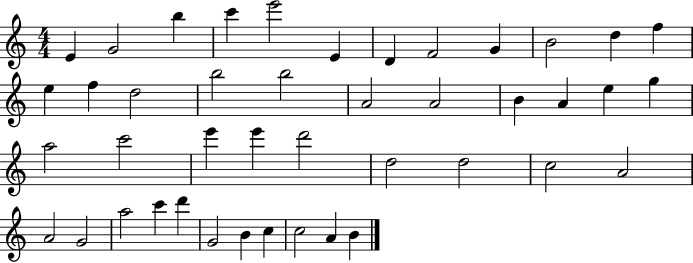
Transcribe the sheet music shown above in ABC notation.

X:1
T:
M:4/4
L:1/8
K:C
E2 G4 b2 | c'2 e'4 E2 | D2 F4 G2 | B4 d2 f2 |
e2 f2 d4 | b4 b4 | A4 A4 | B2 A2 e2 g2 |
a4 c'4 | e'2 e'2 d'4 | d4 d4 | c4 A4 |
A4 G4 | a4 c'2 d'2 | G4 B2 c2 | c4 A2 B2 |]